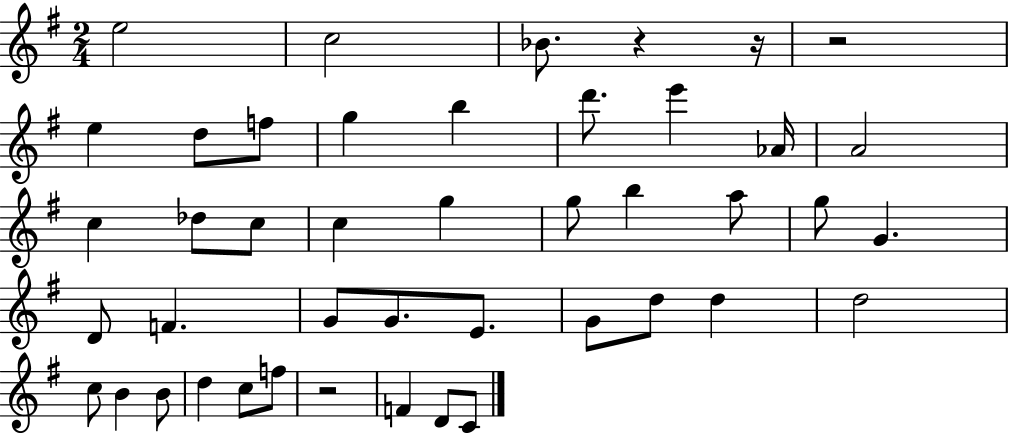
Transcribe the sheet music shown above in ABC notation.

X:1
T:
M:2/4
L:1/8
K:G
e4 | c4 | _B3/2 z2 z/2 | z4 |
e2 d =f | g2 b2 | d'3/2 e'2 _A/2 | A4 |
c2 _d c | c2 g2 | g b2 a | g G3 |
D =F3 | G G3/2 E3/2 | G d d2 | d4 |
c B2 B | d2 c =f | z4 | =F2 D C |]